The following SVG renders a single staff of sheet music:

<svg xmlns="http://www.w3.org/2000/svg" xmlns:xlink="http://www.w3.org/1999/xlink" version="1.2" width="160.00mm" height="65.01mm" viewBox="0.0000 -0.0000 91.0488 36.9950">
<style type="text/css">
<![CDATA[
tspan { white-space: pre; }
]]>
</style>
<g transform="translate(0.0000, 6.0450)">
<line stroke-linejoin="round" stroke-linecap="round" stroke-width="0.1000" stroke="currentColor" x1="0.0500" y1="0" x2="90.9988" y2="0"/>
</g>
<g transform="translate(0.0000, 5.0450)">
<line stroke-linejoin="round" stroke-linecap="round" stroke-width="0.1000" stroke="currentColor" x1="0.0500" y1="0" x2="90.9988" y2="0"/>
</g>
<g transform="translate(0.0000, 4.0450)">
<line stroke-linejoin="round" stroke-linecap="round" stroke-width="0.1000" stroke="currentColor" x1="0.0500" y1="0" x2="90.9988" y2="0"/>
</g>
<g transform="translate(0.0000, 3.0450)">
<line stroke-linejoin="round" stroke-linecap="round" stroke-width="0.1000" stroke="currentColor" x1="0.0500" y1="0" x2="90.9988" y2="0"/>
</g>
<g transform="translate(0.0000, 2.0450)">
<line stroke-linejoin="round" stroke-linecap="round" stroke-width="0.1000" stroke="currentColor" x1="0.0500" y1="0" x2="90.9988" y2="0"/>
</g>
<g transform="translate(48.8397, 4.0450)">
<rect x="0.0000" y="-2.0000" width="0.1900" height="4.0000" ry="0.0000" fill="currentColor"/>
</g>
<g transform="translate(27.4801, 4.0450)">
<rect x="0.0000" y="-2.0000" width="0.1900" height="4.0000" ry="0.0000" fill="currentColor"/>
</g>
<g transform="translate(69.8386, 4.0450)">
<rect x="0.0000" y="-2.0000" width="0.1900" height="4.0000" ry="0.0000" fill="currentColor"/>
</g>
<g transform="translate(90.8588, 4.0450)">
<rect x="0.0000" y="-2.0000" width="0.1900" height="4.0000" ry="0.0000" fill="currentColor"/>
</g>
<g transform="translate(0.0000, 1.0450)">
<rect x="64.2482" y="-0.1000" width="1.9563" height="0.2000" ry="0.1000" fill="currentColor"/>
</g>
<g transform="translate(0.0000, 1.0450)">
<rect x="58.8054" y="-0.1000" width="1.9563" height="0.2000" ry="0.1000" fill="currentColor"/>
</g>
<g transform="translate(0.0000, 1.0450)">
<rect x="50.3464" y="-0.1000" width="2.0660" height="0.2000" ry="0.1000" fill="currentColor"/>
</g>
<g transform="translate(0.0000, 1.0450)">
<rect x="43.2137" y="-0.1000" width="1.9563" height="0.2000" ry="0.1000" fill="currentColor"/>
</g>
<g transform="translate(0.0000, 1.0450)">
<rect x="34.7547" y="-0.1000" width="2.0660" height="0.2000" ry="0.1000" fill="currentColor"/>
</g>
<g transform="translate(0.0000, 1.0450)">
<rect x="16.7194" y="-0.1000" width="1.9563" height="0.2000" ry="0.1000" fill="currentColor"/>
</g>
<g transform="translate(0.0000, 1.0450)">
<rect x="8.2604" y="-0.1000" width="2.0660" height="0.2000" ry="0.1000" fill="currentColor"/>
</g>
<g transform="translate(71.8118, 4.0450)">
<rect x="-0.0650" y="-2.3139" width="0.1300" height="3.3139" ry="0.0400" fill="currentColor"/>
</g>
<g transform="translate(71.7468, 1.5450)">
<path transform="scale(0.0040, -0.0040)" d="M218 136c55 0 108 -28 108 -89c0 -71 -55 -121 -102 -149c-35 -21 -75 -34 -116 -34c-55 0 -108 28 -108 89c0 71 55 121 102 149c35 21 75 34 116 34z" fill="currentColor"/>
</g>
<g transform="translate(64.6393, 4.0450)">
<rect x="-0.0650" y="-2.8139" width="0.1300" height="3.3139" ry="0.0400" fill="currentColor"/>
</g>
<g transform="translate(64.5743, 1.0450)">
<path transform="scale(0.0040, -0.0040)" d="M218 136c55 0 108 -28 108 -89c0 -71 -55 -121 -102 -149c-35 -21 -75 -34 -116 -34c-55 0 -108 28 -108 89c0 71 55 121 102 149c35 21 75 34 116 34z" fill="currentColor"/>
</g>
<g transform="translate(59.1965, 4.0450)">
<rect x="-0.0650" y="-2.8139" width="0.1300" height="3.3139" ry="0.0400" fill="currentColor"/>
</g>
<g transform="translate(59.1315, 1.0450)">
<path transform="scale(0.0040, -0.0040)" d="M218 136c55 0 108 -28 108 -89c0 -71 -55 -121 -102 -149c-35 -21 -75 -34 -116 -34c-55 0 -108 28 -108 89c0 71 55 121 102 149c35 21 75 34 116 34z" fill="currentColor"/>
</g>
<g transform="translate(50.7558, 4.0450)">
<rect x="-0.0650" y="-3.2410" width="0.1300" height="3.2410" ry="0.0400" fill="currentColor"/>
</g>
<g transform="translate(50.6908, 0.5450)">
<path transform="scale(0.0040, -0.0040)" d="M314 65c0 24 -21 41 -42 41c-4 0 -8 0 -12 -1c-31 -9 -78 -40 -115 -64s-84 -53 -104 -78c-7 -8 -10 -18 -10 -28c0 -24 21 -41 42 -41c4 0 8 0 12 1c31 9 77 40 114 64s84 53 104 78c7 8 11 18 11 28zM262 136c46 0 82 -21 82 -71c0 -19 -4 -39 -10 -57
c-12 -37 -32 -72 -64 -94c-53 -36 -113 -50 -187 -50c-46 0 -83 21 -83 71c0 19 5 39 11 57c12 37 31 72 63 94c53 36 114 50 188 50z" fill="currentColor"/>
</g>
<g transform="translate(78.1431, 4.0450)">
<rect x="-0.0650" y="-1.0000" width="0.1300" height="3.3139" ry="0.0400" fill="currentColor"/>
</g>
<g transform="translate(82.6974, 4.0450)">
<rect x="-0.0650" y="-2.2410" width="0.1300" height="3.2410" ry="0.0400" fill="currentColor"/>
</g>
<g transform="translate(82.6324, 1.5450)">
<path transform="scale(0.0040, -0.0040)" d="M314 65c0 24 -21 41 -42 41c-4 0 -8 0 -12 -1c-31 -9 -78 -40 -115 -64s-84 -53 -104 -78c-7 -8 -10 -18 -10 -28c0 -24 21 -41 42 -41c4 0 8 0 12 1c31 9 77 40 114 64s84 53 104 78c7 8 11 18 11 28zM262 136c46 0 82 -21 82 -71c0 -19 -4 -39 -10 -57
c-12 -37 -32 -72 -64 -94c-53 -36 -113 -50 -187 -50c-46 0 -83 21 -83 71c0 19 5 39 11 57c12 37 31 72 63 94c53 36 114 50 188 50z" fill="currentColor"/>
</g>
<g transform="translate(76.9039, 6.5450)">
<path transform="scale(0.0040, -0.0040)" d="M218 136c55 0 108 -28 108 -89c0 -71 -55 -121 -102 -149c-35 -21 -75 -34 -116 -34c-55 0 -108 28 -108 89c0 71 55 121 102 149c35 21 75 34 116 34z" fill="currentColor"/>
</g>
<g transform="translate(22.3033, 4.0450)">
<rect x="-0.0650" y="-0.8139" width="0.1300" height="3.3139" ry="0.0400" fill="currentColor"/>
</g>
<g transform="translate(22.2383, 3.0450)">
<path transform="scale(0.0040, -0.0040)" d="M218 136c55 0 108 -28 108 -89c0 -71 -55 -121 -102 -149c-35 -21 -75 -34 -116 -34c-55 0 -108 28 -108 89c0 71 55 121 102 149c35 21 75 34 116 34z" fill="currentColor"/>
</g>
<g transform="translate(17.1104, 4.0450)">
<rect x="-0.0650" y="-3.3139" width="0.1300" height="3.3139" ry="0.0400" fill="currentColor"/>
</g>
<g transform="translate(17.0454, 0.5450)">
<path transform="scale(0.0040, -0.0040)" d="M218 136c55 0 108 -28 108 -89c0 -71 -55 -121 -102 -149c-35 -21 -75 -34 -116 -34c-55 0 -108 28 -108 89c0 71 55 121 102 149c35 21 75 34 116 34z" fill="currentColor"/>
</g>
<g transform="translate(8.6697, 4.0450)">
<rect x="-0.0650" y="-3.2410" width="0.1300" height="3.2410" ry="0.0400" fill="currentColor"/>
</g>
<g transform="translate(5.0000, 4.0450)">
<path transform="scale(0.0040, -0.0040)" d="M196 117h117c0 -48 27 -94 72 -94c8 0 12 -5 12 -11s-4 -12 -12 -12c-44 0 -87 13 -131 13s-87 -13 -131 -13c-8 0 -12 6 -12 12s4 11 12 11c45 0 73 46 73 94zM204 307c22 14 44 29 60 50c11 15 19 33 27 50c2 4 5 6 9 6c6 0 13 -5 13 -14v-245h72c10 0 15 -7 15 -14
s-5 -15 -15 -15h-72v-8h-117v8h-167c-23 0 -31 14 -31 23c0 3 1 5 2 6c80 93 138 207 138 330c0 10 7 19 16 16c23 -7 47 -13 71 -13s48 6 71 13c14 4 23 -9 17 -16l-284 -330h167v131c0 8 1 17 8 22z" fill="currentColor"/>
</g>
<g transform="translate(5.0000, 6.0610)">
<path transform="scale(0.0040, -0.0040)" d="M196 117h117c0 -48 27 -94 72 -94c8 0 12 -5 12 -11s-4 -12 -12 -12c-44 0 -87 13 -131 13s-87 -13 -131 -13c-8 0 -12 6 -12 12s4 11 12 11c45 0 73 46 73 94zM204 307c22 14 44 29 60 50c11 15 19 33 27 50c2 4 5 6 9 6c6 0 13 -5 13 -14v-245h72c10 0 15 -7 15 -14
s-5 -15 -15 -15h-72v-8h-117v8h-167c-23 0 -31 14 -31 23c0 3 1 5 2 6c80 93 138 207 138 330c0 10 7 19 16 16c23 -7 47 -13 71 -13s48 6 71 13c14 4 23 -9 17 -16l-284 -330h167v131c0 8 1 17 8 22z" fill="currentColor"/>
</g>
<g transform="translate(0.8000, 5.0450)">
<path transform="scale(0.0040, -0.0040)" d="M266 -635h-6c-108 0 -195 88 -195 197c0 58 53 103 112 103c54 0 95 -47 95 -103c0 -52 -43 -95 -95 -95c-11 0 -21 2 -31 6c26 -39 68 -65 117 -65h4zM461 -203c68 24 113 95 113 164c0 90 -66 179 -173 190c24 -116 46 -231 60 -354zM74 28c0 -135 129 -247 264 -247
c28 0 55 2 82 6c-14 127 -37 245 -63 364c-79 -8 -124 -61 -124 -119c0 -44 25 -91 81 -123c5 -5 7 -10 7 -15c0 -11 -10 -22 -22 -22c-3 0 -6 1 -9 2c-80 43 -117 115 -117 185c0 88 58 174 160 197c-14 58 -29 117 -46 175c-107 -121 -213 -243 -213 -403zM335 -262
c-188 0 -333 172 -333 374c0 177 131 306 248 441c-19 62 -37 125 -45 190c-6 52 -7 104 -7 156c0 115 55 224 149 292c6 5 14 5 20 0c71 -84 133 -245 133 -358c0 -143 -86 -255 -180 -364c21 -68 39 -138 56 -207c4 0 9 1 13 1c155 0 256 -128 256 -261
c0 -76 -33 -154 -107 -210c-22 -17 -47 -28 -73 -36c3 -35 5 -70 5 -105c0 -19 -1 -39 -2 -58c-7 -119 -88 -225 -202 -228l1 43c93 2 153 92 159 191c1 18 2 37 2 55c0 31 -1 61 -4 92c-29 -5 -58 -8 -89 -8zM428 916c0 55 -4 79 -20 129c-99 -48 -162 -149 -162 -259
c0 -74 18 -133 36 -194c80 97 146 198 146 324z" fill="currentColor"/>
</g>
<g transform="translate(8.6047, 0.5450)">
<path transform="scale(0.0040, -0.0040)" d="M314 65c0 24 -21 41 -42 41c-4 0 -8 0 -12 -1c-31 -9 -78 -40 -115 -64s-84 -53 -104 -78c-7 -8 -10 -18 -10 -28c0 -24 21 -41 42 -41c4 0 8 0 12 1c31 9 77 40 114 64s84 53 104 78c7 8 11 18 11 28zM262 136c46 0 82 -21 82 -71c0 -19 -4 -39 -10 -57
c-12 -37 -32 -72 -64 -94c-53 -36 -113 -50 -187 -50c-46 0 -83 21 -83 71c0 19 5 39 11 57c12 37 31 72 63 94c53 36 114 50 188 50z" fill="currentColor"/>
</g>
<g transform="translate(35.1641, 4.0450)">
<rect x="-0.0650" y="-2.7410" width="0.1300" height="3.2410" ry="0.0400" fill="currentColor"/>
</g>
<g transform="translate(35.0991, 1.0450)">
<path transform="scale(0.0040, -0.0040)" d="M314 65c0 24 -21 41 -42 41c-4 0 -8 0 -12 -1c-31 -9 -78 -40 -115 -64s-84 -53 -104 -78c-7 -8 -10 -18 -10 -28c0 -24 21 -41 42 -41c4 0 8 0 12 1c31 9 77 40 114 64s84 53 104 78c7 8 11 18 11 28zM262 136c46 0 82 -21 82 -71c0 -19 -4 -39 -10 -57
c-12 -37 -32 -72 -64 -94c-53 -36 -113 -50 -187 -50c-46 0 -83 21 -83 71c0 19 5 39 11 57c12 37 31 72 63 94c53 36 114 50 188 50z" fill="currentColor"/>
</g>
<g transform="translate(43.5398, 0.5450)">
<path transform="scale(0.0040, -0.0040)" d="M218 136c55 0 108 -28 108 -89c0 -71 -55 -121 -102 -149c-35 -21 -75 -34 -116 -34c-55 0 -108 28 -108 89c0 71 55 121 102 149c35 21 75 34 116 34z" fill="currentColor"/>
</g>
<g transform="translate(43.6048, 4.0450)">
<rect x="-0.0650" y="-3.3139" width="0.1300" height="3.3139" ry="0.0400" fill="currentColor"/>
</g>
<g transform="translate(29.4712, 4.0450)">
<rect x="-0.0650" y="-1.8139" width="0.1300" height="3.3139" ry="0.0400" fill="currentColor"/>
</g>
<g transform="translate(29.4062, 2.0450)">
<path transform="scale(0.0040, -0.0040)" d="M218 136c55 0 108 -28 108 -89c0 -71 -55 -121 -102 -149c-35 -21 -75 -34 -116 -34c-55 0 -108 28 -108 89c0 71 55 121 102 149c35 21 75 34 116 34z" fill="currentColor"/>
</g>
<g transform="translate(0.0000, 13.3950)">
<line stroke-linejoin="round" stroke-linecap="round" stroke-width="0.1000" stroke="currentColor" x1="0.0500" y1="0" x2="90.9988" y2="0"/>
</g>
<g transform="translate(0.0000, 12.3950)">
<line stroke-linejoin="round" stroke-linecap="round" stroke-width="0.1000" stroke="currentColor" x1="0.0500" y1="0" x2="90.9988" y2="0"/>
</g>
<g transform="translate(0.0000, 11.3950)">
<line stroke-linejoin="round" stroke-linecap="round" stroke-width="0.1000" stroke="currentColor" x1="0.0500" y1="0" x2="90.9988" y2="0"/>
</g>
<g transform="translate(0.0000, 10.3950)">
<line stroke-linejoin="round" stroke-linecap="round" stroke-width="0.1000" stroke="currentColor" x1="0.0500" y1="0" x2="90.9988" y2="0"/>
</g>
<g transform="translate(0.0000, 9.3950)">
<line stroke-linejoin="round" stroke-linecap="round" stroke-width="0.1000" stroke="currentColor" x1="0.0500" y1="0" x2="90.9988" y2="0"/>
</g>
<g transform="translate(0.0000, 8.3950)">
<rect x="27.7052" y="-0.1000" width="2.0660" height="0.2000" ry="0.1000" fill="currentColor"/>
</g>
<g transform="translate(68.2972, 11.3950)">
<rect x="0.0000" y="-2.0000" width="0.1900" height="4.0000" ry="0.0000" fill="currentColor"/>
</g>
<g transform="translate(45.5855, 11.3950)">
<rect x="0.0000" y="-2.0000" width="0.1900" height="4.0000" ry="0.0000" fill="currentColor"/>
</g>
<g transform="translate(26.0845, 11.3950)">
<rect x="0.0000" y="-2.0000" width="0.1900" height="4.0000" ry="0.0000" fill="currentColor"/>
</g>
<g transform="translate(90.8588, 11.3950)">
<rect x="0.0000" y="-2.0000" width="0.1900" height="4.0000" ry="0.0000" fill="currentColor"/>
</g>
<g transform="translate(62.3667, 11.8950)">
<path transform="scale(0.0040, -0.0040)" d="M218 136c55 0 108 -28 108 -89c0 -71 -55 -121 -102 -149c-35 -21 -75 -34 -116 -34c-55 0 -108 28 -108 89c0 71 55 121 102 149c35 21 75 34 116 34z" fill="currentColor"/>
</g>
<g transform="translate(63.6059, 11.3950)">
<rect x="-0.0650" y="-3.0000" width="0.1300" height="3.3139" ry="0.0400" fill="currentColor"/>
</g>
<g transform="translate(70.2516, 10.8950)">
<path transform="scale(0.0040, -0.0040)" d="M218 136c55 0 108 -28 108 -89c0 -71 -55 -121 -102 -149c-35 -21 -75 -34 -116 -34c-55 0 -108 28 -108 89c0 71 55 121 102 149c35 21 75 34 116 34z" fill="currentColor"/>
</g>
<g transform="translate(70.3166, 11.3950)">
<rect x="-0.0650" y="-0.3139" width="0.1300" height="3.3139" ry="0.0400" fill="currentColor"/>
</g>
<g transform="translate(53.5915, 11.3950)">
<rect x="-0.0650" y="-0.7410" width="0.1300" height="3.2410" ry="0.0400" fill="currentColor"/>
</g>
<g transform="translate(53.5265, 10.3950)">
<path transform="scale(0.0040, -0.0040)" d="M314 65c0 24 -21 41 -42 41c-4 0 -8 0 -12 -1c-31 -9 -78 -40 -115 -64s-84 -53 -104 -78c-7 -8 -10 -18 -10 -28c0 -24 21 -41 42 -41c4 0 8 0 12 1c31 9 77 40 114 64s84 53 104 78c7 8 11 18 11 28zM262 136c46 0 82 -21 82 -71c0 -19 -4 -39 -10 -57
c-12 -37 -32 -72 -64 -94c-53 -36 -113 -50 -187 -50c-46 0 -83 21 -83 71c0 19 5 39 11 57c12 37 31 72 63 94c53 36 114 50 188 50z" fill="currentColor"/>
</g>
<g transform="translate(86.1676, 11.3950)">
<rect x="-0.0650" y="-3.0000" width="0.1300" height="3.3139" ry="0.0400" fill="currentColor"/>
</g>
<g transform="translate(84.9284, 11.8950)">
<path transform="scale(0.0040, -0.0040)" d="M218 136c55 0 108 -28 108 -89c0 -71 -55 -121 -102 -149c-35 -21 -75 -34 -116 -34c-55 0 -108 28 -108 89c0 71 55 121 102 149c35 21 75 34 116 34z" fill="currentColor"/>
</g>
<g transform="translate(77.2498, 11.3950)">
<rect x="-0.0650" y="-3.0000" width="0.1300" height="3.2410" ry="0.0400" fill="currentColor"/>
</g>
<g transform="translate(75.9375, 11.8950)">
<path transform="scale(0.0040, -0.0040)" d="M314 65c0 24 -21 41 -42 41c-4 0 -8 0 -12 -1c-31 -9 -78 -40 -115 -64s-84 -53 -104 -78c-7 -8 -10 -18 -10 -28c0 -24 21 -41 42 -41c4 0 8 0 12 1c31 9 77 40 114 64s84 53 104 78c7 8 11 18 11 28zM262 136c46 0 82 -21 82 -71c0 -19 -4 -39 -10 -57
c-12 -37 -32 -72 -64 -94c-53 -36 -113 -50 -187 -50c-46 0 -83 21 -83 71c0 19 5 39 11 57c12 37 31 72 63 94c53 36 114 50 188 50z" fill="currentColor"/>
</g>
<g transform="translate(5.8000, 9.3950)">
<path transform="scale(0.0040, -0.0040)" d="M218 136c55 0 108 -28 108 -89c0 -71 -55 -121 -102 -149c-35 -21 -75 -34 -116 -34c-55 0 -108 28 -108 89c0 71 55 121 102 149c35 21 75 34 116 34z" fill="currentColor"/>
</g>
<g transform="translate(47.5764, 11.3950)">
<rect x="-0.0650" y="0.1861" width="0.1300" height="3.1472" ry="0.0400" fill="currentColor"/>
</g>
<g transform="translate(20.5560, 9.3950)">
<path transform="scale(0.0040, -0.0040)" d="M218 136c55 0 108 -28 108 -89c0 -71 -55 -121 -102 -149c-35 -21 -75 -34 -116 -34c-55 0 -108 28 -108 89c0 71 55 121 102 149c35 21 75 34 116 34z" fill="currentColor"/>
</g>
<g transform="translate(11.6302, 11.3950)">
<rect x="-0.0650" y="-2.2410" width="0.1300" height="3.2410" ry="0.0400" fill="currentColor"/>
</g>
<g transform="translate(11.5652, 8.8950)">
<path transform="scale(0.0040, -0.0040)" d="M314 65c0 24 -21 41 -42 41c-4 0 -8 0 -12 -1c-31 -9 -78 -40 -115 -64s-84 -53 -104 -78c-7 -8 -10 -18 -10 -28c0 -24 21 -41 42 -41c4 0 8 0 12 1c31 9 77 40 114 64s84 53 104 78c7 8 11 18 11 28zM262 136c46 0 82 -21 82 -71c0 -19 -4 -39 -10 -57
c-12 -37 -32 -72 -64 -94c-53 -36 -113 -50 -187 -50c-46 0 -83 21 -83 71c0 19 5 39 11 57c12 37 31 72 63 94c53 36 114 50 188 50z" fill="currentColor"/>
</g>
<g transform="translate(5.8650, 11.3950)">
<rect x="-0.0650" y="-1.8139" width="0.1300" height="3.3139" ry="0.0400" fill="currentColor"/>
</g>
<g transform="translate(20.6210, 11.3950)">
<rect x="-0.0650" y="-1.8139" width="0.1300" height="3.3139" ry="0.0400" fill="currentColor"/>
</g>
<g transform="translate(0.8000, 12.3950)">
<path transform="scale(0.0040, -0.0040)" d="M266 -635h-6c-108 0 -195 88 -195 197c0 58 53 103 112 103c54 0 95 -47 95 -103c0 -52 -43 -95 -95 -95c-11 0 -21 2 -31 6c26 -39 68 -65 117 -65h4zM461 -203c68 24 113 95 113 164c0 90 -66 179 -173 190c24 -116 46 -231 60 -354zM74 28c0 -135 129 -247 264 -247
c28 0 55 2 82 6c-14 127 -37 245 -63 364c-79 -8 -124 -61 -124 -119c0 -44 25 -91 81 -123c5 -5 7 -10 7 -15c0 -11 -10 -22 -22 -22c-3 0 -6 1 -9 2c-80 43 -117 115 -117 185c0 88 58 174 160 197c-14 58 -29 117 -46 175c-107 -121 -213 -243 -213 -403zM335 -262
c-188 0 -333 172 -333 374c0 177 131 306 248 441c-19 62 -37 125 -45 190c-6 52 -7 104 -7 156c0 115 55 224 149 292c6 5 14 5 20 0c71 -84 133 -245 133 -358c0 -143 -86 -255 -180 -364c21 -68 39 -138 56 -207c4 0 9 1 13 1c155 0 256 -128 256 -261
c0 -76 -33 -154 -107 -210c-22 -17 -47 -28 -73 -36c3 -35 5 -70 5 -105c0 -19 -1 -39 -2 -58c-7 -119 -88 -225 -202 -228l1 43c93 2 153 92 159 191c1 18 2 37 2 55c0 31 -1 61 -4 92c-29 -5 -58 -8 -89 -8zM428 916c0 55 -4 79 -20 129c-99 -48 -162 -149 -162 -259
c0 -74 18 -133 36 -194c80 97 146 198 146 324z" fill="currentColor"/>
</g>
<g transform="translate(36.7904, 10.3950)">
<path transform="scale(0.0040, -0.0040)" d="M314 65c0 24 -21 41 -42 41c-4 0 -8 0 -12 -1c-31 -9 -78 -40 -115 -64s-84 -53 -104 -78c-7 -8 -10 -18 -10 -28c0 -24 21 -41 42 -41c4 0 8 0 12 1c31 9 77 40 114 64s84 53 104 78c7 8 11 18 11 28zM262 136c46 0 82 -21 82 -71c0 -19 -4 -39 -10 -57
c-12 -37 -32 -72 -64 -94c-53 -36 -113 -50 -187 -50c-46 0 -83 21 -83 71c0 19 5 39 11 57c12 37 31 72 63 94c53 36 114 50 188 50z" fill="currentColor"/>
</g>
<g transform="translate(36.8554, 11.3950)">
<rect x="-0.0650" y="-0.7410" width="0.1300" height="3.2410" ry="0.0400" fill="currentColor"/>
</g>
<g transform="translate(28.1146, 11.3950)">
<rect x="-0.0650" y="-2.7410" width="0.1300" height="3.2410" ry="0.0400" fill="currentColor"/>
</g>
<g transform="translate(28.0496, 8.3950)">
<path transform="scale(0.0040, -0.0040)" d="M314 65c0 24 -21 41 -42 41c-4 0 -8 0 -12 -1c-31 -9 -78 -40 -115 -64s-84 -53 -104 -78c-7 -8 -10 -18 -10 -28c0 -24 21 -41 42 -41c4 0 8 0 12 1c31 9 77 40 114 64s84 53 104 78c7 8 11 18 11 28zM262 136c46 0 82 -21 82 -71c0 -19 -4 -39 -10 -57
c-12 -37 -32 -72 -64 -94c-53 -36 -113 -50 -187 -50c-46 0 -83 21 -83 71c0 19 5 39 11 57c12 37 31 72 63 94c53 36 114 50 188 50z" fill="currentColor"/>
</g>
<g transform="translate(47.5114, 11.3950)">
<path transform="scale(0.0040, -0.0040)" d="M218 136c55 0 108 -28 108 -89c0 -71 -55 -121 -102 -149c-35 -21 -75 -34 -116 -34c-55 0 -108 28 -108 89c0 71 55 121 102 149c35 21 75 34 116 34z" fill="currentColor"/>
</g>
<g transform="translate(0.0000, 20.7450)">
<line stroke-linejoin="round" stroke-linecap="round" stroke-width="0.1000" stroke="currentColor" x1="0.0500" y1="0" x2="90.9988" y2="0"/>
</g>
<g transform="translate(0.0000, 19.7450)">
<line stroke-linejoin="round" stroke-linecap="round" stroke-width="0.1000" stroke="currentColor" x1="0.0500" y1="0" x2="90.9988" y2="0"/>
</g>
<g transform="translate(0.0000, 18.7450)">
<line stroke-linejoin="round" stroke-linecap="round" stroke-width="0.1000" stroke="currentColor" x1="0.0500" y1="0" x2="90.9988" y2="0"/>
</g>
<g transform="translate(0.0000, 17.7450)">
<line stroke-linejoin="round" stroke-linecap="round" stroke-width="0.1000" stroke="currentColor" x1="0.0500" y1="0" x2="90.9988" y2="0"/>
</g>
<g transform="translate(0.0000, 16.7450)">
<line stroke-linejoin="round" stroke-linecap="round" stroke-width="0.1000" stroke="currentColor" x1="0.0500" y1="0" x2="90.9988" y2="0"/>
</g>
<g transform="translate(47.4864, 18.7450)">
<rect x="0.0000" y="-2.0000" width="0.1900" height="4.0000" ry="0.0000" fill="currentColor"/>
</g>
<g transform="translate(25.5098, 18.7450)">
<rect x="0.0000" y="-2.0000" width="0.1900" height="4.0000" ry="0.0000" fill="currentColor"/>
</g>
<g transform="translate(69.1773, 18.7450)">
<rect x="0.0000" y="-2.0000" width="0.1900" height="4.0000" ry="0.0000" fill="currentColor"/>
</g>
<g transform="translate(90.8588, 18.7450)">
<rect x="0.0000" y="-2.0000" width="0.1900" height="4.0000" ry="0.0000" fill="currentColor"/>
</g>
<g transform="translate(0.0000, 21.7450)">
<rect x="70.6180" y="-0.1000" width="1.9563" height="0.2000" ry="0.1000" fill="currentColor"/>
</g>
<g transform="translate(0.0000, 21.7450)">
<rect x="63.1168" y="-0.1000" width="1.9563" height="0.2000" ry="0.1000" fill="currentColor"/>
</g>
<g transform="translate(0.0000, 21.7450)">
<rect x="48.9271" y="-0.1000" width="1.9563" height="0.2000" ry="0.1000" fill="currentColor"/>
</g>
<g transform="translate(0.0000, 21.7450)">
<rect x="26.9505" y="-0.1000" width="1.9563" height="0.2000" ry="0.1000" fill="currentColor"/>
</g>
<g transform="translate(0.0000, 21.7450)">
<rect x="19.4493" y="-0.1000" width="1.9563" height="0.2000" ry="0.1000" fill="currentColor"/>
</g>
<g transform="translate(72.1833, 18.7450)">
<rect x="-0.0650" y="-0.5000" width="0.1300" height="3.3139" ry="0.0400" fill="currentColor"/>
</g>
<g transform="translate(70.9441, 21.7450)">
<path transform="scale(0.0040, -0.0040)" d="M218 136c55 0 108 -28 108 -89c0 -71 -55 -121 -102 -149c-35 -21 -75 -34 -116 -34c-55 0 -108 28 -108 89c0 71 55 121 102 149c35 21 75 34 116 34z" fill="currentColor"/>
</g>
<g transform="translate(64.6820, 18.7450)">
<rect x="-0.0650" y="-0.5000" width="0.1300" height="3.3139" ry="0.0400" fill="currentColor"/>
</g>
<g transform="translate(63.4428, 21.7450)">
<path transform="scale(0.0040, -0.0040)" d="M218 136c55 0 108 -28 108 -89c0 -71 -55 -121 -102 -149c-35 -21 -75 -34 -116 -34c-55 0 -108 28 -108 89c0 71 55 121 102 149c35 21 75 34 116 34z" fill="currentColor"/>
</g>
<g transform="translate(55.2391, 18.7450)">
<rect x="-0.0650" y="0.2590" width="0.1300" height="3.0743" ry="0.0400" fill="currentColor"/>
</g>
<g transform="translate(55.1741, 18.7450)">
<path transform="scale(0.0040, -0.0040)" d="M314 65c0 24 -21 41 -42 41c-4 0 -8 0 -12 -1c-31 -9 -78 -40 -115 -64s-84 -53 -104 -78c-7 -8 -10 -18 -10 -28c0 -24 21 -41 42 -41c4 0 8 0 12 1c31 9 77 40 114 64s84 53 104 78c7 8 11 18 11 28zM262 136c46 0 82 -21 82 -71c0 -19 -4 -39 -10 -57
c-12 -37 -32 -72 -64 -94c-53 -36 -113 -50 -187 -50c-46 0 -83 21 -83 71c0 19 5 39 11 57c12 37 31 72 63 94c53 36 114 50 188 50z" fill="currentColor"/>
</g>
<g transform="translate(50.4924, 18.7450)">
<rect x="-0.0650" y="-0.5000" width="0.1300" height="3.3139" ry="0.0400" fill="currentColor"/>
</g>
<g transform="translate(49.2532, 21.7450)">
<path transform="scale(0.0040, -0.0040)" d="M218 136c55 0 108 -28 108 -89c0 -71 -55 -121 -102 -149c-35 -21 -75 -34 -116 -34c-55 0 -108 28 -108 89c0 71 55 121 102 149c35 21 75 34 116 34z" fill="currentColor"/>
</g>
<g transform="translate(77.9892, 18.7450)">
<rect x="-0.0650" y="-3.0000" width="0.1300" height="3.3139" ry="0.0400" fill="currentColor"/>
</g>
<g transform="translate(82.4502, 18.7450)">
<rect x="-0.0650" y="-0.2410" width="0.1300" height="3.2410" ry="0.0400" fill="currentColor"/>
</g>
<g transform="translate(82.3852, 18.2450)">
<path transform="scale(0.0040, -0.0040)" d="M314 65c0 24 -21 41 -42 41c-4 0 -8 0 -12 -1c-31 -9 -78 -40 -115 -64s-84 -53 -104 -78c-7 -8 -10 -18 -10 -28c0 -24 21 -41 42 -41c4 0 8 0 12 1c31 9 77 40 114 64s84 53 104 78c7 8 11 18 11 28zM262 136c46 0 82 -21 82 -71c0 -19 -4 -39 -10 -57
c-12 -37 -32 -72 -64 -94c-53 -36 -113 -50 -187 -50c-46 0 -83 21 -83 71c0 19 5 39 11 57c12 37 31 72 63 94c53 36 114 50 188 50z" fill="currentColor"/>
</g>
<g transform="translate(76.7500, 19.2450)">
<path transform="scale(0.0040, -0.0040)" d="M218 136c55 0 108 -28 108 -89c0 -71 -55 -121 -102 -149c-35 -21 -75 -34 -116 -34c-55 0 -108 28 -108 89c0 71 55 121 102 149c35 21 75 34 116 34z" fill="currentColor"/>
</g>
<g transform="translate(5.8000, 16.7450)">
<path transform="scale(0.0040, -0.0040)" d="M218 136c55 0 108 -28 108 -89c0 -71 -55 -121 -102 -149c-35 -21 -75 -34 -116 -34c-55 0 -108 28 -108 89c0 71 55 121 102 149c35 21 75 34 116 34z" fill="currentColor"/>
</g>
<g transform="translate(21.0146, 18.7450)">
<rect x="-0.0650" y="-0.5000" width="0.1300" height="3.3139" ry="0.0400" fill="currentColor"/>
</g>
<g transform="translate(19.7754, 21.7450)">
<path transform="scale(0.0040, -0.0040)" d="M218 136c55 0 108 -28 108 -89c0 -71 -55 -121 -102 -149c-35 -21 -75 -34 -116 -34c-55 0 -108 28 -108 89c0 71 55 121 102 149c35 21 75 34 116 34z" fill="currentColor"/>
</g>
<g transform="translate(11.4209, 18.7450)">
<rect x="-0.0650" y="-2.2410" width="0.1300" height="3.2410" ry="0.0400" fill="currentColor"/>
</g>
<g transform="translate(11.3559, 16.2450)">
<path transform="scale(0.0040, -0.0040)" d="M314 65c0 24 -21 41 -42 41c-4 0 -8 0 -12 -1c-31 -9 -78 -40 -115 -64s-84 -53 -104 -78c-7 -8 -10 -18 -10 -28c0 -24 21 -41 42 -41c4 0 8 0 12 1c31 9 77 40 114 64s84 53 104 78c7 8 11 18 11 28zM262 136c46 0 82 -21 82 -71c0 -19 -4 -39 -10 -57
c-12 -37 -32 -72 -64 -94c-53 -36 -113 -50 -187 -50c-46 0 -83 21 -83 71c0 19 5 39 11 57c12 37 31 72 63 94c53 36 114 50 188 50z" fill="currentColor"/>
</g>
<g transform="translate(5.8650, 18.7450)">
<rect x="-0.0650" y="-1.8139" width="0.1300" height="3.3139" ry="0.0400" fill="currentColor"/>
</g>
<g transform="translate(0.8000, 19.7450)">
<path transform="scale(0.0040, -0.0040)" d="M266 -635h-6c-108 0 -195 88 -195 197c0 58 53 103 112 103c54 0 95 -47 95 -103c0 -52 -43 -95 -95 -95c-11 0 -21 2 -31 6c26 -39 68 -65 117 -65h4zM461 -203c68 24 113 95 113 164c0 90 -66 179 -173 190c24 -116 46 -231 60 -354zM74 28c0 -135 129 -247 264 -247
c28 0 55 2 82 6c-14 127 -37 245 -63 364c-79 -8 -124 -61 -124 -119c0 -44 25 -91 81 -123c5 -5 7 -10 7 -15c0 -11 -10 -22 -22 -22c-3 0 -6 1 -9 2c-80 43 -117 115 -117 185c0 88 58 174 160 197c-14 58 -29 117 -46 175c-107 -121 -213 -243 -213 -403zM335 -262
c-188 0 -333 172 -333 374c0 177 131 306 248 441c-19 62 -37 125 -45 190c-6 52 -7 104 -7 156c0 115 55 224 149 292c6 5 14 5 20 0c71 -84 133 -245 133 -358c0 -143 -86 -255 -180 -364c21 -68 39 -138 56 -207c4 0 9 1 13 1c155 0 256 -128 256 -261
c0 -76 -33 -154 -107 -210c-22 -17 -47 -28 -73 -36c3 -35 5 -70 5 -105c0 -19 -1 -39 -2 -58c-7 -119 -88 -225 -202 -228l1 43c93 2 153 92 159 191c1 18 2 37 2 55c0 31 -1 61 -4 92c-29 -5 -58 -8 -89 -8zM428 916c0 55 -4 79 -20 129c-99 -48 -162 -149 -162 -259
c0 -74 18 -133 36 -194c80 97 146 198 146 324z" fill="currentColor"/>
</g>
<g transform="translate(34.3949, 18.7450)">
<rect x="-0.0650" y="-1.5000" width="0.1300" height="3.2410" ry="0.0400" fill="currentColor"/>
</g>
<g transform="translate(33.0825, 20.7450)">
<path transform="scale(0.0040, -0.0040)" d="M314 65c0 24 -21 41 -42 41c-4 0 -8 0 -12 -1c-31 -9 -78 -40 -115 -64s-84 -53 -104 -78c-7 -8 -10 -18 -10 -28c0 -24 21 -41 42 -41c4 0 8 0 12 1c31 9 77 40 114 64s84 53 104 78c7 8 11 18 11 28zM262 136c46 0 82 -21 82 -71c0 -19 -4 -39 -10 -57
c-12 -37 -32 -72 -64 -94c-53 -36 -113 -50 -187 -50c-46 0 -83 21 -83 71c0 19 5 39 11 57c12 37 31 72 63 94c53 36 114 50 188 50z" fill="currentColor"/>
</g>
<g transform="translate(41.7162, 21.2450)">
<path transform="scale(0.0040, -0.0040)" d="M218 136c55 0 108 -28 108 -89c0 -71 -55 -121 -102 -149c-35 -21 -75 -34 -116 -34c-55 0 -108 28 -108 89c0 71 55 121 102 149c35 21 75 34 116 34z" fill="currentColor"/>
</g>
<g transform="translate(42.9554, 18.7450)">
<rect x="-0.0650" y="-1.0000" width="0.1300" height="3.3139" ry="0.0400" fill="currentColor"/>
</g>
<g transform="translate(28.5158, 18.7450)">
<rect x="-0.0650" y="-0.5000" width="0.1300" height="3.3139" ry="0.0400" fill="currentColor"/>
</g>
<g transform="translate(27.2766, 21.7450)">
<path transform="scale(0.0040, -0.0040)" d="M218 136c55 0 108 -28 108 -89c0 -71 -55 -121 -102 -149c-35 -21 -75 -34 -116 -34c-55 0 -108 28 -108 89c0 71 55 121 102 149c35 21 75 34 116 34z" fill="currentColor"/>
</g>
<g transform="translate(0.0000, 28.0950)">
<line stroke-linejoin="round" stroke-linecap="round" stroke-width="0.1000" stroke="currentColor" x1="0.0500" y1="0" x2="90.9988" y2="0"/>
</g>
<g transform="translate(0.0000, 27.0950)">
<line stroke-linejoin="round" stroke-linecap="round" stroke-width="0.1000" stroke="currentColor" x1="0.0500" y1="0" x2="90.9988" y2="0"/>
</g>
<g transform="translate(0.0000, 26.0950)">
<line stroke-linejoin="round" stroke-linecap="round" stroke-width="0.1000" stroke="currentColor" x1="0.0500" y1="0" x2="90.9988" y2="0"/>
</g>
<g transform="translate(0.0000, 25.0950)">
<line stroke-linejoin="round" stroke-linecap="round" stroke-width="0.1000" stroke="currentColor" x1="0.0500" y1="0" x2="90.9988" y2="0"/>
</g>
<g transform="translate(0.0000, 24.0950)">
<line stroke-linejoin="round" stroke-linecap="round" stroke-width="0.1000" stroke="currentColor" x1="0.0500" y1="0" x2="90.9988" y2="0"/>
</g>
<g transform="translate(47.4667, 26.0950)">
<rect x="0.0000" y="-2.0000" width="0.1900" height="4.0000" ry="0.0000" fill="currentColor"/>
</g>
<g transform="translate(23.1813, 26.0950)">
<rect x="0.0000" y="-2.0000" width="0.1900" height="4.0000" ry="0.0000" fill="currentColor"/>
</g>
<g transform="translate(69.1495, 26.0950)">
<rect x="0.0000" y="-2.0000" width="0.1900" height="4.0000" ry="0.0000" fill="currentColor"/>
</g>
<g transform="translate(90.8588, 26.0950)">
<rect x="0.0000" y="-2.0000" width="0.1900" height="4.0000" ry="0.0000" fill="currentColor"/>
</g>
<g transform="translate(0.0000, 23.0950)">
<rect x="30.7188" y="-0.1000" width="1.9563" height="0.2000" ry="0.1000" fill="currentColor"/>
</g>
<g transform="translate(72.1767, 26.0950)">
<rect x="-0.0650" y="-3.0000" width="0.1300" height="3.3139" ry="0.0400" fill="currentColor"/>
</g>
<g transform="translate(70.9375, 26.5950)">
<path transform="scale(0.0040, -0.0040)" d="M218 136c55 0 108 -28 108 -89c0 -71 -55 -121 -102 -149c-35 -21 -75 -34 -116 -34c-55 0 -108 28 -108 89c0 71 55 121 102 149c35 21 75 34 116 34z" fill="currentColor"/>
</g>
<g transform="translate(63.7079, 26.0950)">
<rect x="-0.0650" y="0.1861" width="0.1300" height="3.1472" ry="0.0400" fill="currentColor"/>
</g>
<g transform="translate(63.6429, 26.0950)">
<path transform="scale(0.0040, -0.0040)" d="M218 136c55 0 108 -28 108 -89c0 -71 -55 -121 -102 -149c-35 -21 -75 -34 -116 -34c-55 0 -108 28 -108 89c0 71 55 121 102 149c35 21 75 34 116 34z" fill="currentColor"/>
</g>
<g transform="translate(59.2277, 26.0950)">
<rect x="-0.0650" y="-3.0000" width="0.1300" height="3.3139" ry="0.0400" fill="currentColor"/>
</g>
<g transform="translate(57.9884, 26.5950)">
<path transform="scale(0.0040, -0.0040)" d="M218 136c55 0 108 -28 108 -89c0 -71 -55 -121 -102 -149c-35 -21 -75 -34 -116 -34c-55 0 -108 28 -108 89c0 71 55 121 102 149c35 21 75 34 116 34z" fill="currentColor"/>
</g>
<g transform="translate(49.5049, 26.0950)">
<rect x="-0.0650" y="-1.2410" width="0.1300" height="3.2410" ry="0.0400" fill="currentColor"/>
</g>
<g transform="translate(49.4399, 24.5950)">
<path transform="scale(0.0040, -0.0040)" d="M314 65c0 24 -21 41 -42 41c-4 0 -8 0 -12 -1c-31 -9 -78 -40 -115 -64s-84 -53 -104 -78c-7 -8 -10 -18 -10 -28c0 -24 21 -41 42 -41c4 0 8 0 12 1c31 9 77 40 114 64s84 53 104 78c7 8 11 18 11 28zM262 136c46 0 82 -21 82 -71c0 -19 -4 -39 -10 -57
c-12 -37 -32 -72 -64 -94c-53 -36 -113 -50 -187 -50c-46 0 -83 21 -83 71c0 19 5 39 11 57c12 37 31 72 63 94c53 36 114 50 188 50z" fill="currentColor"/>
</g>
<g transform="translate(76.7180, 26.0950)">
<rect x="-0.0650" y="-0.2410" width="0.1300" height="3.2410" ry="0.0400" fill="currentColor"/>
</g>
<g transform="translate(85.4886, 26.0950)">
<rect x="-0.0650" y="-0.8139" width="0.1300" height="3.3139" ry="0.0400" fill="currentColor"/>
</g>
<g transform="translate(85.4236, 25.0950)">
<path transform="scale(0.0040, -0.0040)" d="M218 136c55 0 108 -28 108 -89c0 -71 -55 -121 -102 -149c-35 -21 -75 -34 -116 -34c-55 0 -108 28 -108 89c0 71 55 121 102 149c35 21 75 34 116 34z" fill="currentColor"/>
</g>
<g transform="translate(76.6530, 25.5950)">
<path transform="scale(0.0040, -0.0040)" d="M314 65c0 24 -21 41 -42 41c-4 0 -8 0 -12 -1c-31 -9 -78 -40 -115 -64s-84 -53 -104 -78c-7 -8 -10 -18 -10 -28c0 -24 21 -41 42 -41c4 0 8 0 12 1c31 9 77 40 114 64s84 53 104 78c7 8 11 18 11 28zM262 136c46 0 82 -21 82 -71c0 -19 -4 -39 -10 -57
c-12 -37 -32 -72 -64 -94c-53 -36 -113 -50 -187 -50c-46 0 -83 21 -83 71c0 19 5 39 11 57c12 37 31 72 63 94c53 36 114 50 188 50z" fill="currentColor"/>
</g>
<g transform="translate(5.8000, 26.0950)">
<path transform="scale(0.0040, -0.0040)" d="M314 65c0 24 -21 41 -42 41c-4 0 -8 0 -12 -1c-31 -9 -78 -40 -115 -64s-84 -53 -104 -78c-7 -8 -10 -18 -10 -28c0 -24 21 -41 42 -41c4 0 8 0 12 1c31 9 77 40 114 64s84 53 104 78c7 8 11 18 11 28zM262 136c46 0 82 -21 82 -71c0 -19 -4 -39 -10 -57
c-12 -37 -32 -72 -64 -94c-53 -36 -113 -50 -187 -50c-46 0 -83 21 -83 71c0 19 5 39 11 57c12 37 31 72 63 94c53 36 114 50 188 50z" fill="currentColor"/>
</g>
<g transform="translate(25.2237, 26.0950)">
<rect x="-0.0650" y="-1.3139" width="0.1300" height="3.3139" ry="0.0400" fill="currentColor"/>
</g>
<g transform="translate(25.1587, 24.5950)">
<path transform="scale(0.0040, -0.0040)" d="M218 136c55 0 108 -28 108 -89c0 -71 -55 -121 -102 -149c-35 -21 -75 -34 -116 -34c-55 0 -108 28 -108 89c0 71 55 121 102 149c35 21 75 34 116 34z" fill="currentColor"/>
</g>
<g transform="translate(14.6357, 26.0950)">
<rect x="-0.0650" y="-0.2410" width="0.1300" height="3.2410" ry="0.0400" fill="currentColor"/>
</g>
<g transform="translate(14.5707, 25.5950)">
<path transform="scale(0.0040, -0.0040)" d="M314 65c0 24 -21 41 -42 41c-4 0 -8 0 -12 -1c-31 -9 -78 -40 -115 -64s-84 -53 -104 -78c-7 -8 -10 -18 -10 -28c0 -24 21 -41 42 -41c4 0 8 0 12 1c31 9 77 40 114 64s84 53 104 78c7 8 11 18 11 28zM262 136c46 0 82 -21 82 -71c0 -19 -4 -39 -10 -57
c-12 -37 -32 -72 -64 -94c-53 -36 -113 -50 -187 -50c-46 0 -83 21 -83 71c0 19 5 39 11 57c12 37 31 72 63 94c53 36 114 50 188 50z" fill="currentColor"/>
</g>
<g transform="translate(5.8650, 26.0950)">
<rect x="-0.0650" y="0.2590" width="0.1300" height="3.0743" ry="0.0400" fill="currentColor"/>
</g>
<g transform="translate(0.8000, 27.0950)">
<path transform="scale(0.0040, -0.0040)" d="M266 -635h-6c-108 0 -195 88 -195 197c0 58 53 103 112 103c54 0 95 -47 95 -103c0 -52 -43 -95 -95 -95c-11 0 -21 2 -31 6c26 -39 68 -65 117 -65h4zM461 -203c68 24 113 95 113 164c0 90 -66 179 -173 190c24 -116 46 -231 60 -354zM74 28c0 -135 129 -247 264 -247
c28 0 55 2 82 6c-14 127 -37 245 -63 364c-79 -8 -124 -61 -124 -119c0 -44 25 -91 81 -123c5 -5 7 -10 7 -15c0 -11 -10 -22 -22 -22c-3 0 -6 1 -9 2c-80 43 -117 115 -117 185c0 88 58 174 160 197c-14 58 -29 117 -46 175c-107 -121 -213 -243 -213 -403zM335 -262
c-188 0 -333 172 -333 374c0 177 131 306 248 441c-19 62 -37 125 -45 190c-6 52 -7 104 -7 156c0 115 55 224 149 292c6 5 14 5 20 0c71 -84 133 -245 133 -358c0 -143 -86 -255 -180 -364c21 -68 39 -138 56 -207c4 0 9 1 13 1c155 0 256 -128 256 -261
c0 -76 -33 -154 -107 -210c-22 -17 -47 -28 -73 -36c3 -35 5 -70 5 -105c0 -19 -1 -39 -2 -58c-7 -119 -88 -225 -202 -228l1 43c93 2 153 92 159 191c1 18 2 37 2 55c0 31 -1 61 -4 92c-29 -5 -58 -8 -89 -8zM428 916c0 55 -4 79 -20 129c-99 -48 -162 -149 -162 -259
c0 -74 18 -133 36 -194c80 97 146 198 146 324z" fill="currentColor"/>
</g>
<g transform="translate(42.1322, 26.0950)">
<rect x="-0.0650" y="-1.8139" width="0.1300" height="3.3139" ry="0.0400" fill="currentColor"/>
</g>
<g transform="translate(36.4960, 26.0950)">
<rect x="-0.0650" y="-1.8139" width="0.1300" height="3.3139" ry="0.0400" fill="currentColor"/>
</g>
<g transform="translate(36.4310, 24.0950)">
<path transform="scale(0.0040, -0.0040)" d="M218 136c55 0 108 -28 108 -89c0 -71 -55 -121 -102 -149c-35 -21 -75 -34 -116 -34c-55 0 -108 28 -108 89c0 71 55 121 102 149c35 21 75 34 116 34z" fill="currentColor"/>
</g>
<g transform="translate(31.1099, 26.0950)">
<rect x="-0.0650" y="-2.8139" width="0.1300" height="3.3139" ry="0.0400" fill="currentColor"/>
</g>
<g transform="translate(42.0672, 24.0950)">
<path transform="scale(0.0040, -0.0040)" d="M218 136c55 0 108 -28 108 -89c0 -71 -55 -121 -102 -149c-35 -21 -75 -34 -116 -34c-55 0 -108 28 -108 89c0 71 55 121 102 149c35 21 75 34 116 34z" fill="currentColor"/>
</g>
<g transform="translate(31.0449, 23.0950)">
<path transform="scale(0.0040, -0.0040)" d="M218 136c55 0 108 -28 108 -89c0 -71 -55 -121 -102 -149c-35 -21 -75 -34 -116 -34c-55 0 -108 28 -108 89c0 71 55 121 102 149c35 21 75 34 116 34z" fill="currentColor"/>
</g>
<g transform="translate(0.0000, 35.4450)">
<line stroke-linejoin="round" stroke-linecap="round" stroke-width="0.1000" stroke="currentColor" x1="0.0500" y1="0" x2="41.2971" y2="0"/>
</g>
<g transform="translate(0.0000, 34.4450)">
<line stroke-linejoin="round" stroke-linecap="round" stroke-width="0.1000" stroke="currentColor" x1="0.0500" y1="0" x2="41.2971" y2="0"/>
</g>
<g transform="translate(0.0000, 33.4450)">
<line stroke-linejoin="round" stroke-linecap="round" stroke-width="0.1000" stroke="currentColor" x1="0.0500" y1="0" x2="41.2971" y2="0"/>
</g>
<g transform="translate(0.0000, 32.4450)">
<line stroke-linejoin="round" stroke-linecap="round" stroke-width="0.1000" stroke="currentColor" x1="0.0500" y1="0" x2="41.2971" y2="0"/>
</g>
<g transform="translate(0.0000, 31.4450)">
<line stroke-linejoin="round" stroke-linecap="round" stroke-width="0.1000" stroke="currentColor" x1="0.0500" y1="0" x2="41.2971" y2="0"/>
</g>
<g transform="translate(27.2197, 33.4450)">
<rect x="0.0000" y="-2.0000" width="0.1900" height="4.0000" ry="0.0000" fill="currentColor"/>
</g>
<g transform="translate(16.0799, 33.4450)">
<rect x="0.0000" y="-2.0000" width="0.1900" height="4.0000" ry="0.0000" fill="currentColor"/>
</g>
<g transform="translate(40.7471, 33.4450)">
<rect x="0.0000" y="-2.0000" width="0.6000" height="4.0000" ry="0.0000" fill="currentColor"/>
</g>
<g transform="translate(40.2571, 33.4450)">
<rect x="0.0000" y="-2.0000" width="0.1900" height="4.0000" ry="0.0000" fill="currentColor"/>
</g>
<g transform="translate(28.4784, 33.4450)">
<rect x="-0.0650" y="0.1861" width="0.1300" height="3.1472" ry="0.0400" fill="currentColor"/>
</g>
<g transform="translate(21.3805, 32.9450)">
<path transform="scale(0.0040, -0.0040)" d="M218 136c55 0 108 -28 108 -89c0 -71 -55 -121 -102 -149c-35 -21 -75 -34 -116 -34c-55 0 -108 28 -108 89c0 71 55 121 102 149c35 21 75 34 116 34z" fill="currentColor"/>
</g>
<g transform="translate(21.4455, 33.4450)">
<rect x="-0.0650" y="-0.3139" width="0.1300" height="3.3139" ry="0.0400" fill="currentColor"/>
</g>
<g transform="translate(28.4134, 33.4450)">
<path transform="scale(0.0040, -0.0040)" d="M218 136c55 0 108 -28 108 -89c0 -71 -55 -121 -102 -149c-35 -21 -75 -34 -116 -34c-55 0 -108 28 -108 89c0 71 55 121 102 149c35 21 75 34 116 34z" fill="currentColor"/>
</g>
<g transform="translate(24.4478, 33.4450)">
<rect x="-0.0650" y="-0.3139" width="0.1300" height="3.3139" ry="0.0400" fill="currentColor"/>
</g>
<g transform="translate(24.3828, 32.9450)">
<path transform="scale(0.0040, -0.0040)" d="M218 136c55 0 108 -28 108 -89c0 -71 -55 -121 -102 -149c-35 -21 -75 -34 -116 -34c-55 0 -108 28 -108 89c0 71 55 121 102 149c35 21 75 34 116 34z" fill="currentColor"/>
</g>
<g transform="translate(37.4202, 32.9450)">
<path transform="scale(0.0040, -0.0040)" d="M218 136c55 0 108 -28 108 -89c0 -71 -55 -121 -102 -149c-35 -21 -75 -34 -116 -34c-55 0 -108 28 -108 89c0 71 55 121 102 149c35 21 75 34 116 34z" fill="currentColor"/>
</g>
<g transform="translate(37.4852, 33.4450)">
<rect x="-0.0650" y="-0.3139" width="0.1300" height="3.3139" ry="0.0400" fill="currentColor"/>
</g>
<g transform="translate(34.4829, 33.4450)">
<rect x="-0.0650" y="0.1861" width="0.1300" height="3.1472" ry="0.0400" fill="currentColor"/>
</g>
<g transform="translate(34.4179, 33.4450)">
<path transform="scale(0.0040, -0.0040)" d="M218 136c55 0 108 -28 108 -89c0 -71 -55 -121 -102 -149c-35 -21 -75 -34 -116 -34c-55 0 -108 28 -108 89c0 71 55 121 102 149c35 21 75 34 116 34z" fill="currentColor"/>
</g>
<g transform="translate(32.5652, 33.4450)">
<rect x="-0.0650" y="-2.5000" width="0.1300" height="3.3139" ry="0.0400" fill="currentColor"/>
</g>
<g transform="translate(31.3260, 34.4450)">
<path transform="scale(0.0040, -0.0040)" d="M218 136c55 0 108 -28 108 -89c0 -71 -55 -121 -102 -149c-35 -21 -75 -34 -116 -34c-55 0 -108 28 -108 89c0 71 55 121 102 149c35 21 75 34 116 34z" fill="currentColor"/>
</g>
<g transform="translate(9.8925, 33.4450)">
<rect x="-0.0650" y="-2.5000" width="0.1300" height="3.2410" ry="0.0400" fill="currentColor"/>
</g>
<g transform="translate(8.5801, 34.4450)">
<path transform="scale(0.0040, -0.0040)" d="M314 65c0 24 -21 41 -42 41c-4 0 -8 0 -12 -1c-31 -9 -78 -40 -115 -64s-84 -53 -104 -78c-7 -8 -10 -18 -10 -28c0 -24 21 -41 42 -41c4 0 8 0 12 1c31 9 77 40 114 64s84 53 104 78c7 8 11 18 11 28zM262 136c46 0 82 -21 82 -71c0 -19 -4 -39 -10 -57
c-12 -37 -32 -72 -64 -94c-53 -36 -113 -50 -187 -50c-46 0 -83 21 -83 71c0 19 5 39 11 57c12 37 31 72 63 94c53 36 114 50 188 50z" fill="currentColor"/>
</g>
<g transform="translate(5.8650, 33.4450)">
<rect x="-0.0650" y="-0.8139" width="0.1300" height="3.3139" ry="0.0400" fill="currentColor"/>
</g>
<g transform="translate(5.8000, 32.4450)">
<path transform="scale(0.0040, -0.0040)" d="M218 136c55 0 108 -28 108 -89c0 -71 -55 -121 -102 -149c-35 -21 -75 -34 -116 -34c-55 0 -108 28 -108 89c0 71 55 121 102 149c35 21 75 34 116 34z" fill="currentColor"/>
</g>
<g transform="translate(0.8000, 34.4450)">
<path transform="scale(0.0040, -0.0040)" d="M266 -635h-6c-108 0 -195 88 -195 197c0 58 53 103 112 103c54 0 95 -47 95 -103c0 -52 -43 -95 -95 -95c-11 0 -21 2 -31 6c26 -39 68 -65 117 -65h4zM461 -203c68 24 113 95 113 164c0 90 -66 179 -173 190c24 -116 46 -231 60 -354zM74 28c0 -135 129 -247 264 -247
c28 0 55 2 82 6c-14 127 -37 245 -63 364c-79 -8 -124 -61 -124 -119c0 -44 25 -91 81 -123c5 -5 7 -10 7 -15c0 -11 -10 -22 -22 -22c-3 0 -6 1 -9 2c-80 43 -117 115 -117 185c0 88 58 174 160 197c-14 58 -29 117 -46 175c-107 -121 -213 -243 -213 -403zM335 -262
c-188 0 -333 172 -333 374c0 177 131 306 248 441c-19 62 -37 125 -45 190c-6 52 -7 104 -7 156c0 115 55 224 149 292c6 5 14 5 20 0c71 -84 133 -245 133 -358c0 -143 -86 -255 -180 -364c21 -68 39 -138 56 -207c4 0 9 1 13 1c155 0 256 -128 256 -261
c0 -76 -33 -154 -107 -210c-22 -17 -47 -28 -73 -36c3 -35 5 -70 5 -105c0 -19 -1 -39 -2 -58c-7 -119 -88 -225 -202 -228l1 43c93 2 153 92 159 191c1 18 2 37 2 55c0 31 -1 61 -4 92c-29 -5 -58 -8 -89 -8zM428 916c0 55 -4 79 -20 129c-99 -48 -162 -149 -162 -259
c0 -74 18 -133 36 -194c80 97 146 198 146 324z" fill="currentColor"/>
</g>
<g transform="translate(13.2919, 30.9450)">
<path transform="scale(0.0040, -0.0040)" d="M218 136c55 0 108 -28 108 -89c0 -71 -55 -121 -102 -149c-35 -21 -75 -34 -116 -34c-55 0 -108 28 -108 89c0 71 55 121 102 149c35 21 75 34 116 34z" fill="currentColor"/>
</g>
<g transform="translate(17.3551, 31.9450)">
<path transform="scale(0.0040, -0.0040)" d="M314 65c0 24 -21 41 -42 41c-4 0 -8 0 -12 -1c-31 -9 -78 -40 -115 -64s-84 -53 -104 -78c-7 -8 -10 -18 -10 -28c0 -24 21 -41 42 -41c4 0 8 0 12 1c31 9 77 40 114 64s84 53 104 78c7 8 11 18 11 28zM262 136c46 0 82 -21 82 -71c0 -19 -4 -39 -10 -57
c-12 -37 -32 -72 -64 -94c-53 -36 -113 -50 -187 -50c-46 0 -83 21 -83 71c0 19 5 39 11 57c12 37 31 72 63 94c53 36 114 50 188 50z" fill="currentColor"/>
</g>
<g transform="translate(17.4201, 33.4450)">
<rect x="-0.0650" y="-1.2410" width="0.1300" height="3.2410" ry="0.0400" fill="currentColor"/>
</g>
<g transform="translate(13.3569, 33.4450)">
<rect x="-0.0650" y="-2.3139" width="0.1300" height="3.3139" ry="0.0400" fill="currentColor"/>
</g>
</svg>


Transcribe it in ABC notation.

X:1
T:
M:4/4
L:1/8
K:C
b4 b2 d2 | f2 a4 b2 | b4 a2 a2 | g2 D2 g4 |
f2 g4 f2 | a4 d4 | B2 d4 A2 | c2 A4 A2 |
f2 g4 C2 | C2 E4 D2 | C2 B4 C2 | C2 A2 c4 |
B4 c4 | e2 a2 f2 f2 | e4 A2 B2 | A2 c4 d2 |
d2 G4 g2 | e4 c2 c2 | B2 G2 B2 c2 |]